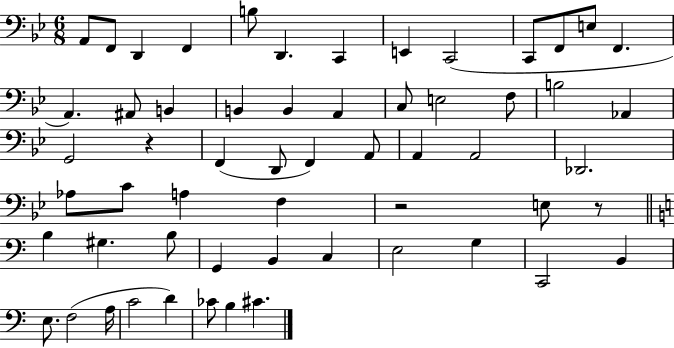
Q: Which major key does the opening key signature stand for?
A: Bb major